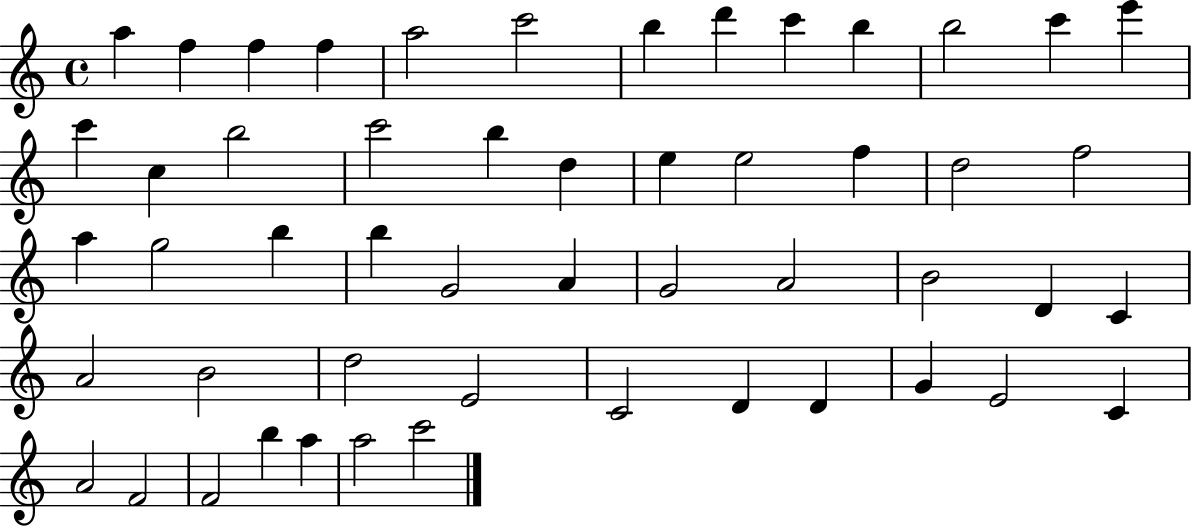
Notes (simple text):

A5/q F5/q F5/q F5/q A5/h C6/h B5/q D6/q C6/q B5/q B5/h C6/q E6/q C6/q C5/q B5/h C6/h B5/q D5/q E5/q E5/h F5/q D5/h F5/h A5/q G5/h B5/q B5/q G4/h A4/q G4/h A4/h B4/h D4/q C4/q A4/h B4/h D5/h E4/h C4/h D4/q D4/q G4/q E4/h C4/q A4/h F4/h F4/h B5/q A5/q A5/h C6/h